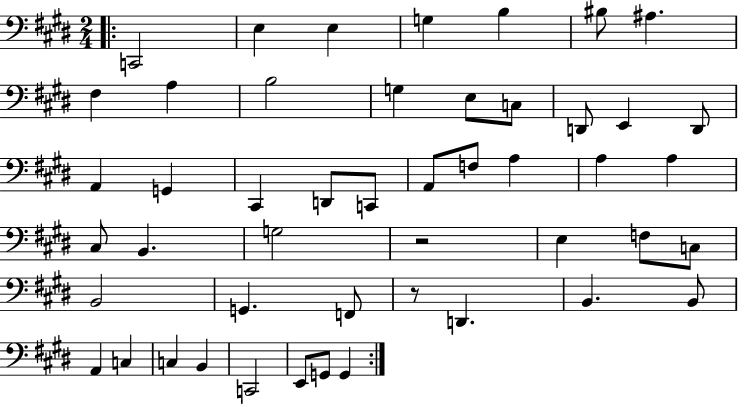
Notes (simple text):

C2/h E3/q E3/q G3/q B3/q B#3/e A#3/q. F#3/q A3/q B3/h G3/q E3/e C3/e D2/e E2/q D2/e A2/q G2/q C#2/q D2/e C2/e A2/e F3/e A3/q A3/q A3/q C#3/e B2/q. G3/h R/h E3/q F3/e C3/e B2/h G2/q. F2/e R/e D2/q. B2/q. B2/e A2/q C3/q C3/q B2/q C2/h E2/e G2/e G2/q